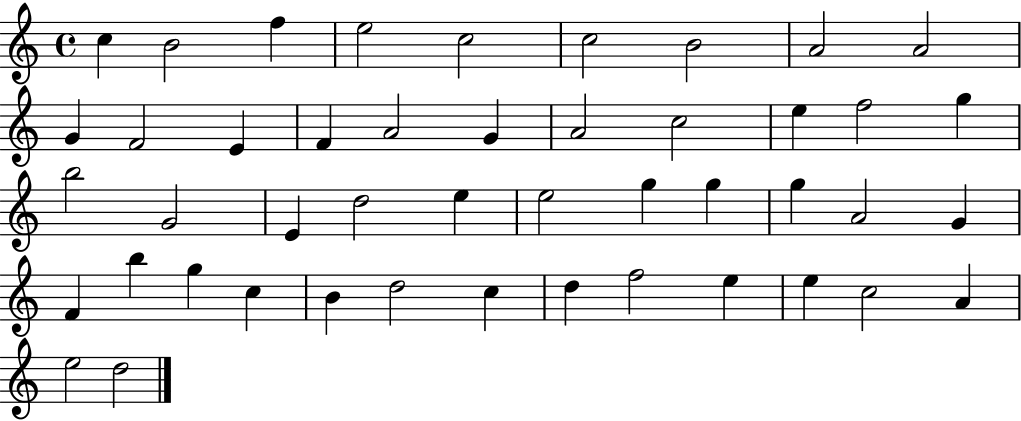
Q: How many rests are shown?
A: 0